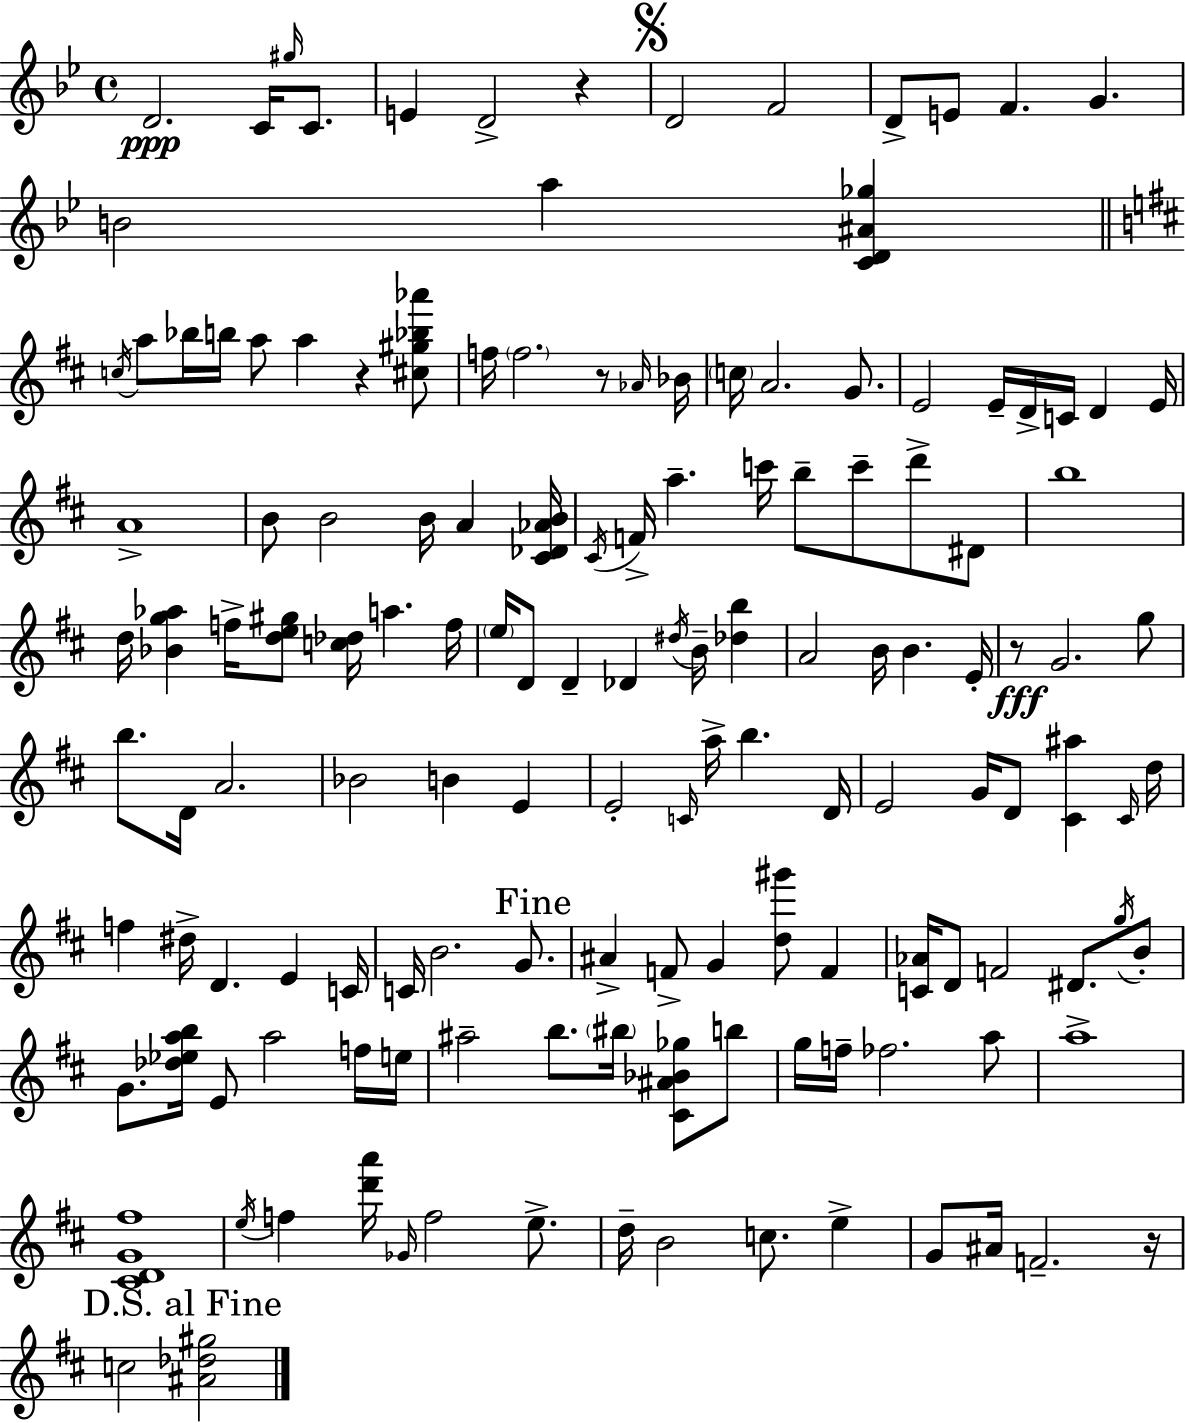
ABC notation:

X:1
T:
M:C
L:1/8
K:Gm
!ppp!D6 C/2 {^g/2} C3/2 | =E2 !accent!D4 z2 !segno!| D4 F4 | !accent!D =E F3 G3 |
=B4 a2 [CD^A_g]2 ||
K:Bm
{/=c/2} a _b/2 =b/2 a a2 z2 [^c^g_b_a'] | =f/2 =f6 z {_A/2} _B/2 | =c/2 A6 G3/2 | E4 !tenuto!E/2 !accent!D/2 =C/2 D2 E/2 |
!accent!A8 | B B4 B/2 A2 [C_D_AB]/2 | {/C/2} !accent!=F/2 !tenuto!a3 =c'/2 !tenuto!b !tenuto!=c' !accent!d' ^D | b8 |
d/2 [_Bg_a]2 !accent!=f/2 [de^g] [=c_d]/2 =a3 =f/2 | e/2 D !tenuto!D2 _D2 {/^d/2} !tenuto!B/2 [_db]2 | A4 B/2 B3 .E/2 | !fff!z G6 g |
b3/2 D/2 A6 | _B4 =B2 E2 | .E4 {=C/2} !accent!a/2 b3 D/2 | E4 G/2 D [C^a]2 {C/2} d/2 |
=f2 !accent!^d/2 =D3 E2 =C/2 | =C/2 B6 G3/2 "^Fine"| !accent!^A2 !accent!=F G2 [d^g'] =F2 | [=C_A]/2 D =F4 ^D3/2 {/g/2} .B |
G3/2 [_d_eab]/2 =E a4 =f/2 =e/2 | !tenuto!^a4 b3/2 ^b/2 [C^A_B_g] =b | g/2 !tenuto!=f/2 _f6 a | !accent!a8 |
[CDGf]8 | {/e/2} =f2 [d'a']/2 {_G/2} =f4 !accent!e3/2 | !tenuto!d/2 B4 =c3/2 !accent!e2 | G ^A/2 !tenuto!=F6 z/2 |
=c4 [^A_d^g]4 "^D.S. al Fine"|]